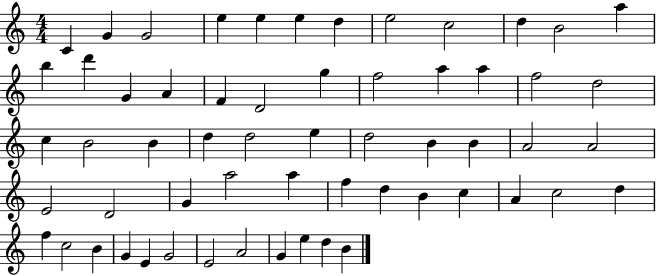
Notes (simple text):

C4/q G4/q G4/h E5/q E5/q E5/q D5/q E5/h C5/h D5/q B4/h A5/q B5/q D6/q G4/q A4/q F4/q D4/h G5/q F5/h A5/q A5/q F5/h D5/h C5/q B4/h B4/q D5/q D5/h E5/q D5/h B4/q B4/q A4/h A4/h E4/h D4/h G4/q A5/h A5/q F5/q D5/q B4/q C5/q A4/q C5/h D5/q F5/q C5/h B4/q G4/q E4/q G4/h E4/h A4/h G4/q E5/q D5/q B4/q